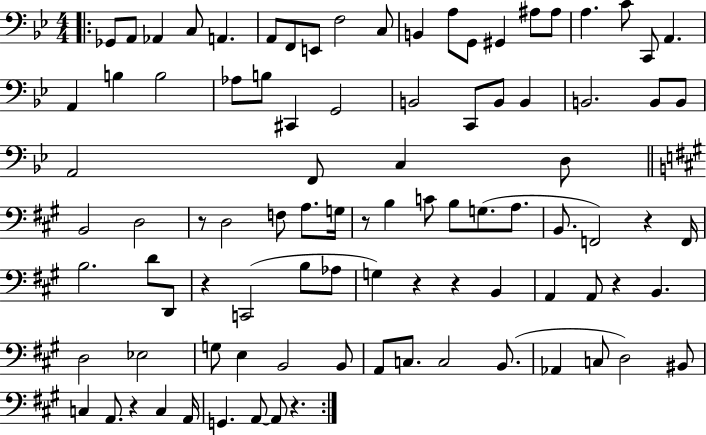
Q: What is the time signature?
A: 4/4